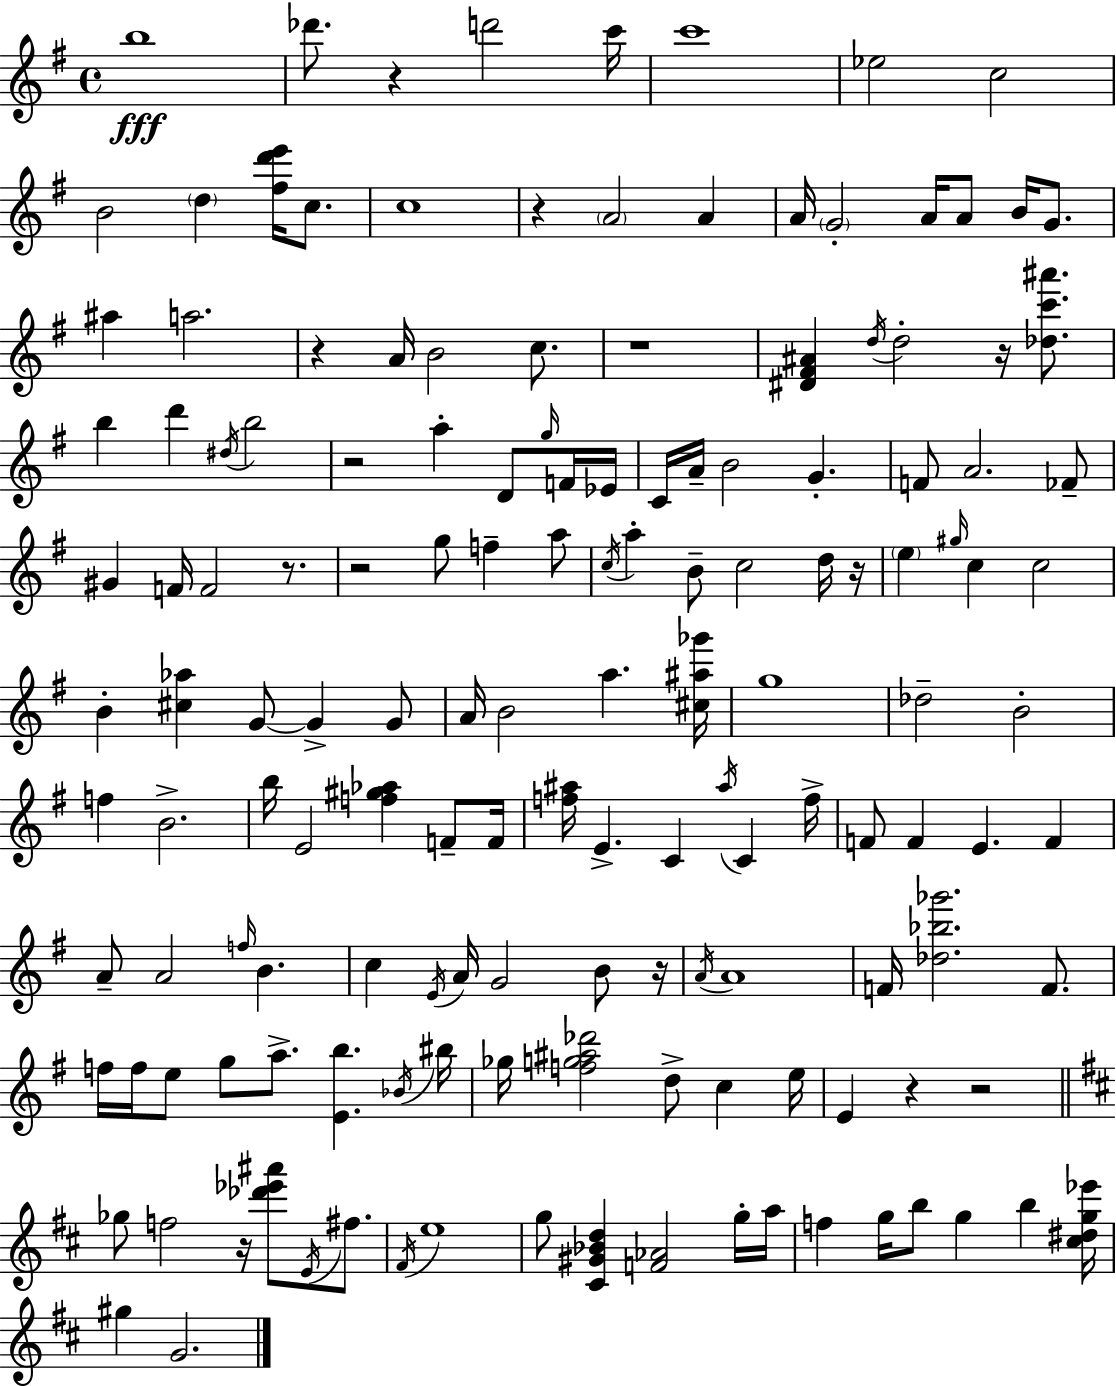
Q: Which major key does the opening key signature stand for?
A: G major